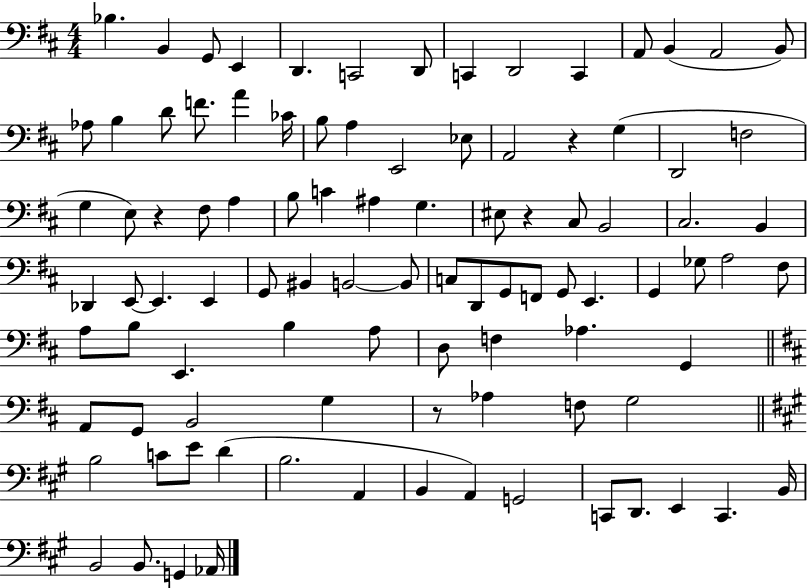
X:1
T:
M:4/4
L:1/8
K:D clef=bass
_B,3 =B,,2 G,, E,,2 | D,,3 =C,,4 D,, | =C,,2 D,,4 =C,,2 | A,, (B,,2 A,,4 B,,) |
_A, B,2 D =F3/2 =A2 _C/2 | B, A,2 E,,4 _E, | A,,4 z2 (G,2 | D,,4 =F,4 |
G,2 E,) z2 F, A,2 | B, =C2 ^A,2 G,3 | ^E, z2 C, B,,4 | C,6 B,,2 |
_D,,2 E,,- E,,3 E,,2 | G,, ^B,,2 =B,,4- =B,, | =C, D,, G,, =F,, G,, E,,3 | G,,2 _G, A,4 F, |
A, B, E,,3 B,2 A, | D, =F,2 _A,3 G,,2 ||
K:D clef=bass
A,, G,, B,,4 G,2 | z _A,2 =F, G,4 ||
K:A clef=bass
B,4 =C E (D2 | B,6 A,,2 | B,,2 A,,2) =G,,4 | =C,, D,,3/2 E,,2 =C,,3 B,,/2 |
B,,4 B,,3/2 =G,,2 _A,,/2 |]